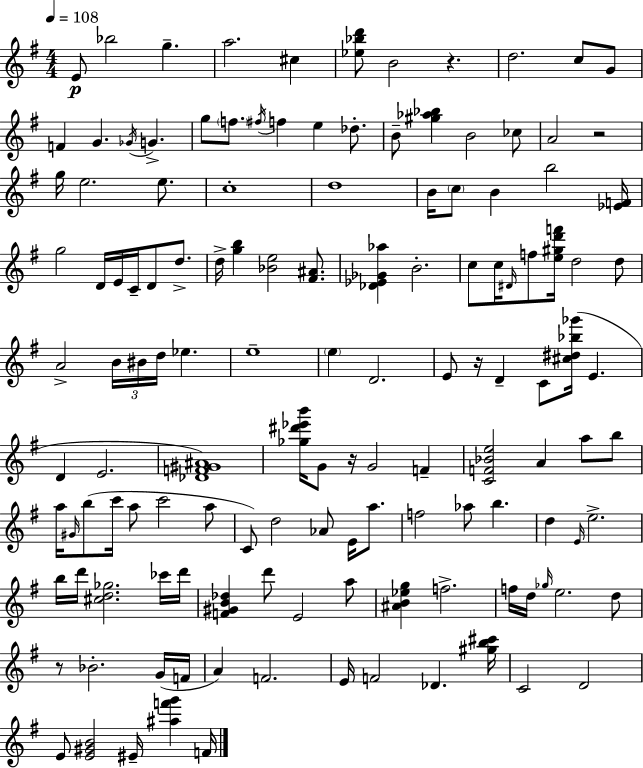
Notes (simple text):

E4/e Bb5/h G5/q. A5/h. C#5/q [Eb5,Bb5,D6]/e B4/h R/q. D5/h. C5/e G4/e F4/q G4/q. {Gb4/s} G4/q. G5/e F5/e. {F#5/s} F5/q E5/q Db5/e. B4/e [G#5,Ab5,Bb5]/q B4/h Cb5/e A4/h R/h G5/s E5/h. E5/e. C5/w D5/w B4/s C5/e B4/q B5/h [Eb4,F4]/s G5/h D4/s E4/s C4/s D4/e D5/e. D5/s [G5,B5]/q [Bb4,E5]/h [F#4,A#4]/e. [Db4,Eb4,Gb4,Ab5]/q B4/h. C5/e C5/s {D#4/s} F5/e [E5,G#5,D6,F6]/s D5/h D5/e A4/h 3(B4/s B#4/s D5/s) Eb5/q. E5/w E5/q D4/h. E4/e R/s D4/q C4/e [C#5,D#5,Bb5,Gb6]/s E4/q. D4/q E4/h. [Db4,F4,G#4,A#4]/w [Gb5,D#6,Eb6,B6]/s G4/e R/s G4/h F4/q [C4,F4,Bb4,E5]/h A4/q A5/e B5/e A5/s {G#4/s} B5/e C6/s A5/e C6/h A5/e C4/e D5/h Ab4/e E4/s A5/e. F5/h Ab5/e B5/q. D5/q {E4/s} E5/h. B5/s D6/s [C#5,D5,Gb5]/h. Cb6/s D6/s [F4,G#4,B4,Db5]/q D6/e E4/h A5/e [A#4,B4,Eb5,G5]/q F5/h. F5/s D5/s {Gb5/s} E5/h. D5/e R/e Bb4/h. G4/s F4/s A4/q F4/h. E4/s F4/h Db4/q. [G#5,B5,C#6]/s C4/h D4/h E4/e [E4,G#4,B4]/h E#4/s [A#5,F6,G6]/q F4/s